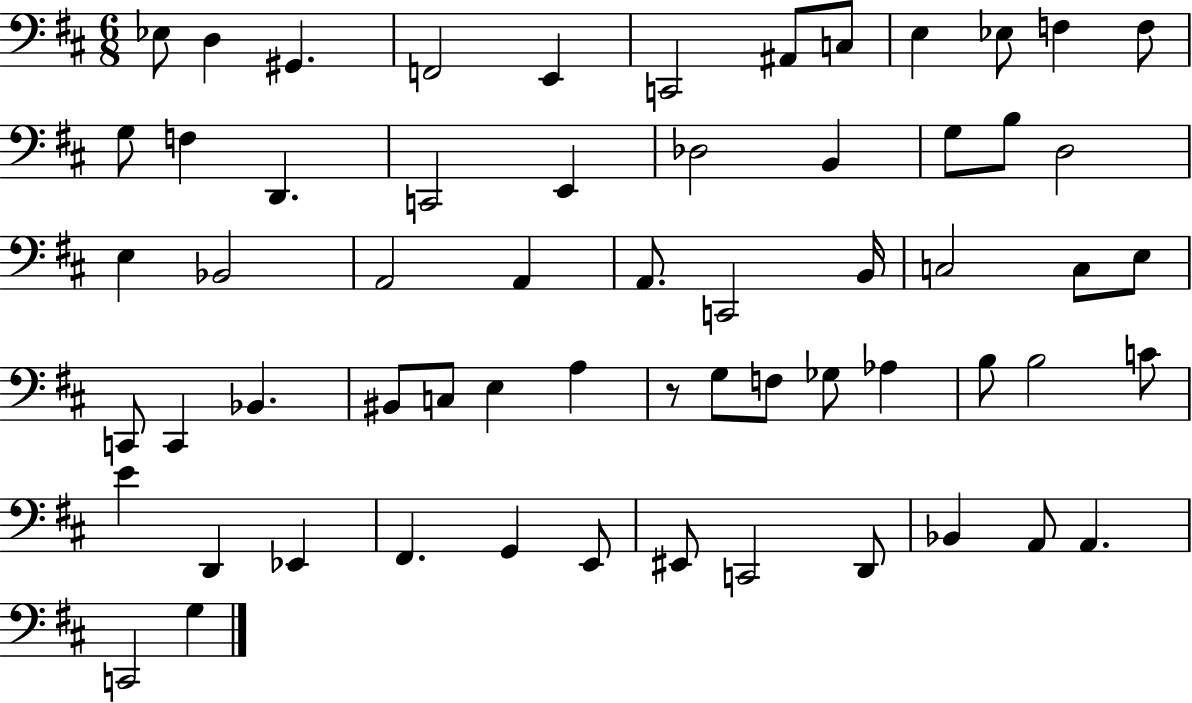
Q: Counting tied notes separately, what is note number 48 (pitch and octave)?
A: D2